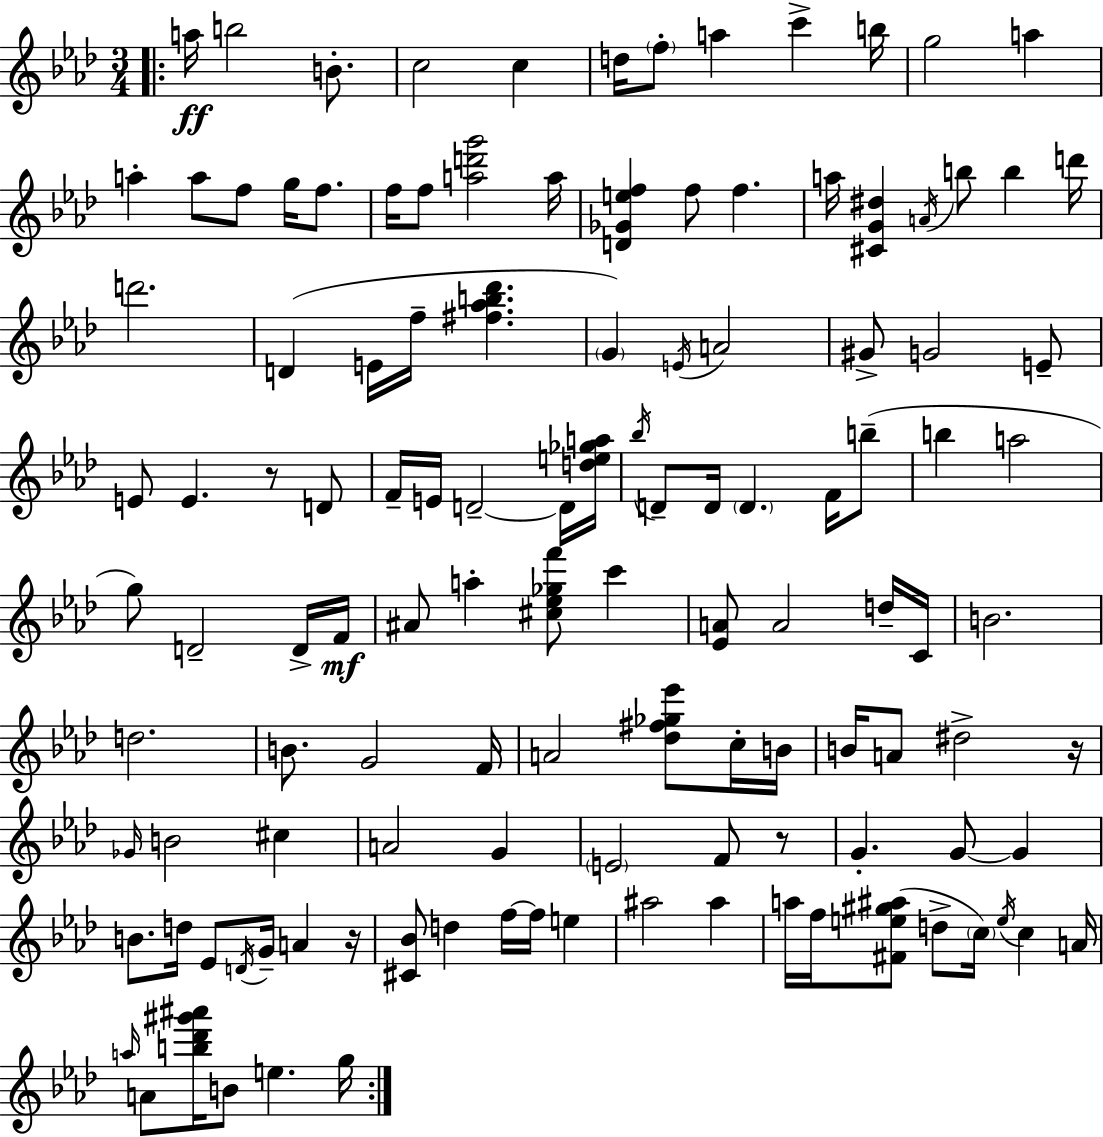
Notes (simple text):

A5/s B5/h B4/e. C5/h C5/q D5/s F5/e A5/q C6/q B5/s G5/h A5/q A5/q A5/e F5/e G5/s F5/e. F5/s F5/e [A5,D6,G6]/h A5/s [D4,Gb4,E5,F5]/q F5/e F5/q. A5/s [C#4,G4,D#5]/q {A4/s} B5/e B5/q D6/s D6/h. D4/q E4/s F5/s [F#5,Ab5,B5,Db6]/q. G4/q {E4/s} A4/h G#4/e G4/h E4/e E4/e E4/q. R/e D4/e F4/s E4/s D4/h D4/s [D5,E5,Gb5,A5]/s {Bb5/s} D4/e D4/s D4/q. F4/s B5/e B5/q A5/h G5/e D4/h D4/s F4/s A#4/e A5/q [C#5,Eb5,Gb5,F6]/e C6/q [Eb4,A4]/e A4/h D5/s C4/s B4/h. D5/h. B4/e. G4/h F4/s A4/h [Db5,F#5,Gb5,Eb6]/e C5/s B4/s B4/s A4/e D#5/h R/s {Gb4/s} B4/h C#5/q A4/h G4/q E4/h F4/e R/e G4/q. G4/e G4/q B4/e. D5/s Eb4/e {D4/s} G4/s A4/q R/s [C#4,Bb4]/e D5/q F5/s F5/s E5/q A#5/h A#5/q A5/s F5/s [F#4,E5,G#5,A#5]/e D5/e C5/s {E5/s} C5/q A4/s {A5/s} A4/e [B5,Db6,G#6,A#6]/s B4/e E5/q. G5/s